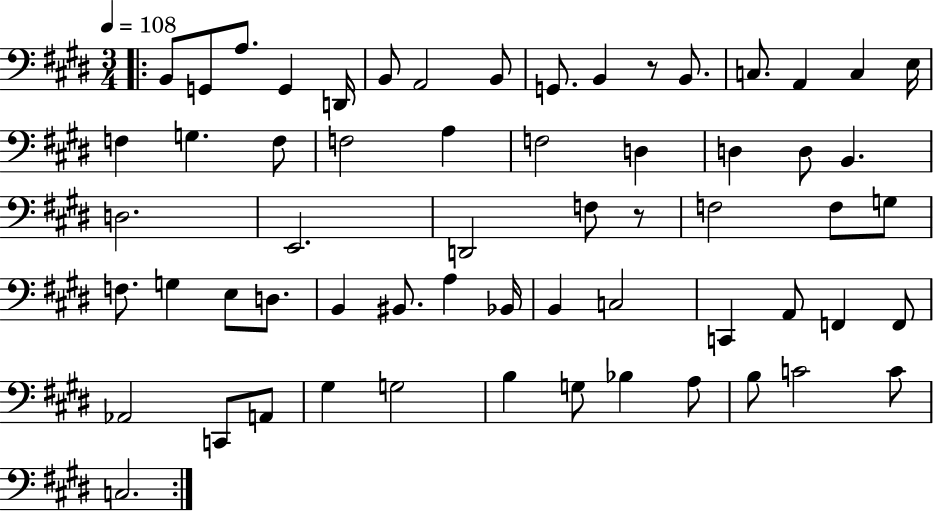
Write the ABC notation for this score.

X:1
T:
M:3/4
L:1/8
Q:1/4=108
K:E clef=bass
|: B,, =G,, A,3/2 =G,,2 =D,,/2 | B,, A,,4 B,, | =G,,3/2 B,,2 z B,,3/2 | =C,3/2 A,,2 =C,2 E,/2 |
=F,2 =G,3 =F, | =F,4 A,2 | =F,4 =D,2 | =D,2 =D, B,,3 |
=D,6 | E,,6 | =D,,4 =F, z | =F,4 =F, =G, |
=F,3/2 =G,2 E, =D,3/2 | B,,2 ^B,,3/2 A,2 _B,,/2 | B,,2 =C,4 | =C,,2 A,, =F,,2 =F,, |
_A,,4 =C,, =A,, | G,2 =G,4 | B,2 =G, _B,2 A, | B, =C4 =C |
=C,6 :|